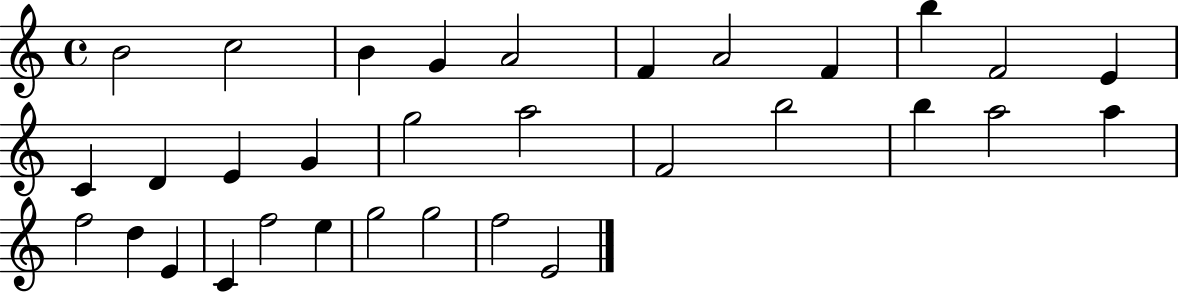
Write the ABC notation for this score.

X:1
T:
M:C
L:1/8
K:C
B4 c4 | B2 G2 A4 | F2 A4 F2 | b2 F4 E2 |
C2 D2 E2 G2 | g4 a4 | F4 b4 | b2 a4 a2 |
f4 d2 E2 | C2 f4 e2 | g4 g4 | f4 E4 |]